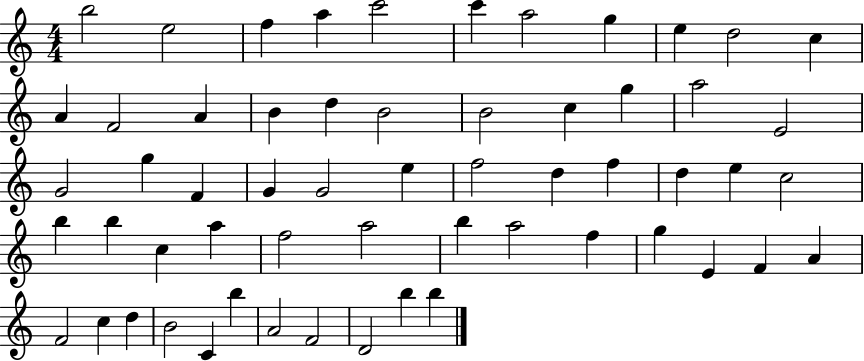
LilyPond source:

{
  \clef treble
  \numericTimeSignature
  \time 4/4
  \key c \major
  b''2 e''2 | f''4 a''4 c'''2 | c'''4 a''2 g''4 | e''4 d''2 c''4 | \break a'4 f'2 a'4 | b'4 d''4 b'2 | b'2 c''4 g''4 | a''2 e'2 | \break g'2 g''4 f'4 | g'4 g'2 e''4 | f''2 d''4 f''4 | d''4 e''4 c''2 | \break b''4 b''4 c''4 a''4 | f''2 a''2 | b''4 a''2 f''4 | g''4 e'4 f'4 a'4 | \break f'2 c''4 d''4 | b'2 c'4 b''4 | a'2 f'2 | d'2 b''4 b''4 | \break \bar "|."
}